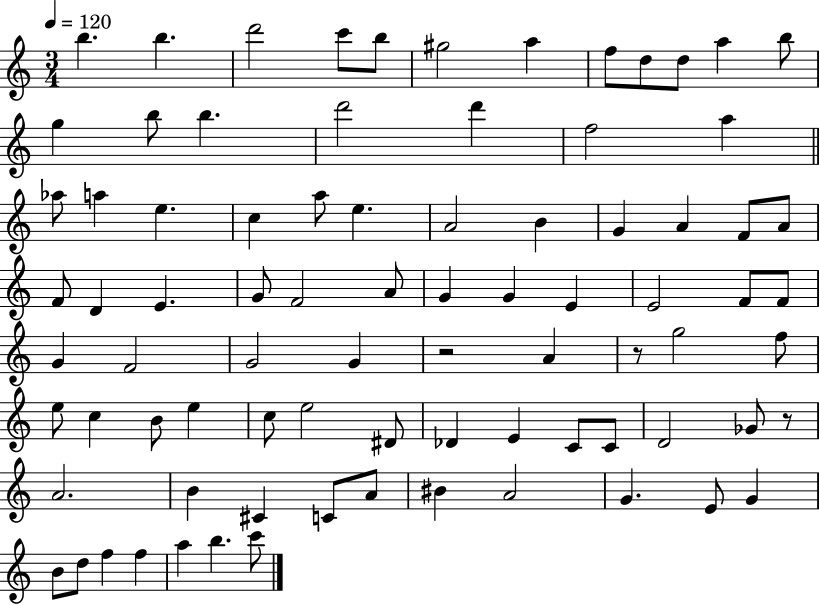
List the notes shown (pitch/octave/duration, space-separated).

B5/q. B5/q. D6/h C6/e B5/e G#5/h A5/q F5/e D5/e D5/e A5/q B5/e G5/q B5/e B5/q. D6/h D6/q F5/h A5/q Ab5/e A5/q E5/q. C5/q A5/e E5/q. A4/h B4/q G4/q A4/q F4/e A4/e F4/e D4/q E4/q. G4/e F4/h A4/e G4/q G4/q E4/q E4/h F4/e F4/e G4/q F4/h G4/h G4/q R/h A4/q R/e G5/h F5/e E5/e C5/q B4/e E5/q C5/e E5/h D#4/e Db4/q E4/q C4/e C4/e D4/h Gb4/e R/e A4/h. B4/q C#4/q C4/e A4/e B#4/q A4/h G4/q. E4/e G4/q B4/e D5/e F5/q F5/q A5/q B5/q. C6/e